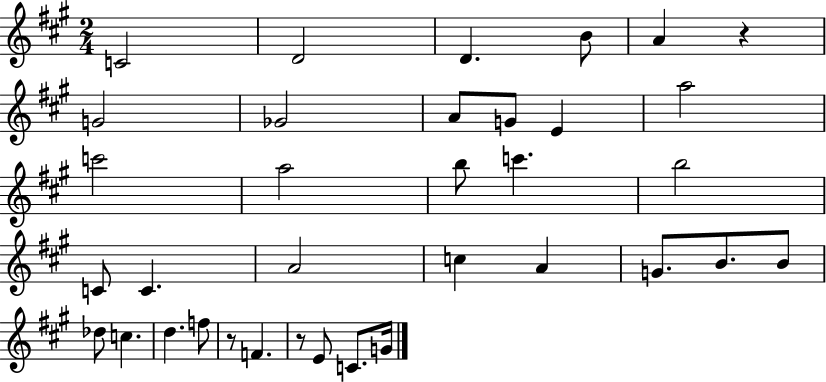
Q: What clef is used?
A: treble